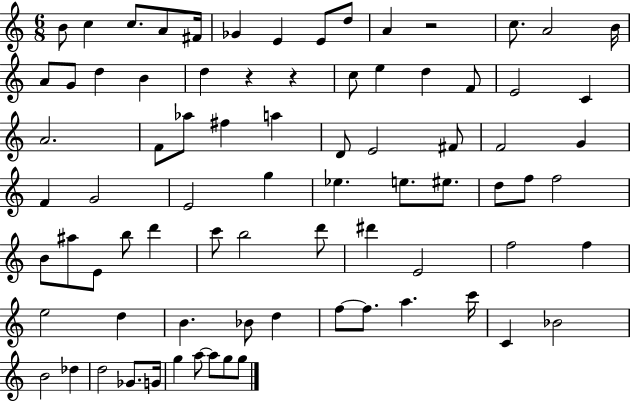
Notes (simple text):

B4/e C5/q C5/e. A4/e F#4/s Gb4/q E4/q E4/e D5/e A4/q R/h C5/e. A4/h B4/s A4/e G4/e D5/q B4/q D5/q R/q R/q C5/e E5/q D5/q F4/e E4/h C4/q A4/h. F4/e Ab5/e F#5/q A5/q D4/e E4/h F#4/e F4/h G4/q F4/q G4/h E4/h G5/q Eb5/q. E5/e. E#5/e. D5/e F5/e F5/h B4/e A#5/e E4/e B5/e D6/q C6/e B5/h D6/e D#6/q E4/h F5/h F5/q E5/h D5/q B4/q. Bb4/e D5/q F5/e F5/e. A5/q. C6/s C4/q Bb4/h B4/h Db5/q D5/h Gb4/e. G4/s G5/q A5/e A5/e G5/e G5/e